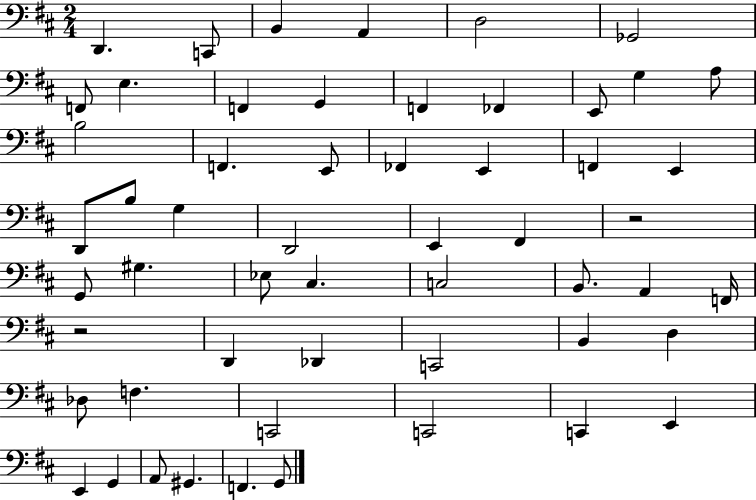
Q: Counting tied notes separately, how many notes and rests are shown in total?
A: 55